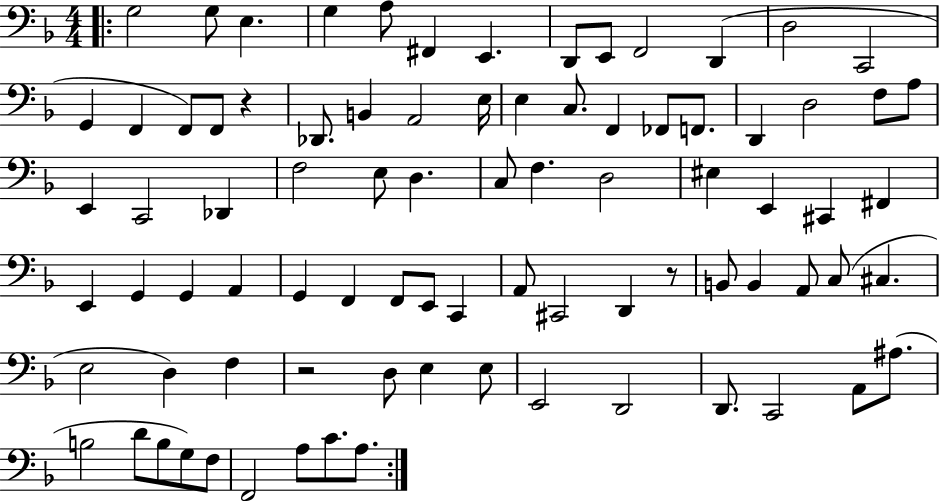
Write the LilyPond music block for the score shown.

{
  \clef bass
  \numericTimeSignature
  \time 4/4
  \key f \major
  \repeat volta 2 { \bar ".|:" g2 g8 e4. | g4 a8 fis,4 e,4. | d,8 e,8 f,2 d,4( | d2 c,2 | \break g,4 f,4 f,8) f,8 r4 | des,8. b,4 a,2 e16 | e4 c8. f,4 fes,8 f,8. | d,4 d2 f8 a8 | \break e,4 c,2 des,4 | f2 e8 d4. | c8 f4. d2 | eis4 e,4 cis,4 fis,4 | \break e,4 g,4 g,4 a,4 | g,4 f,4 f,8 e,8 c,4 | a,8 cis,2 d,4 r8 | b,8 b,4 a,8 c8( cis4. | \break e2 d4) f4 | r2 d8 e4 e8 | e,2 d,2 | d,8. c,2 a,8 ais8.( | \break b2 d'8 b8 g8) f8 | f,2 a8 c'8. a8. | }
}